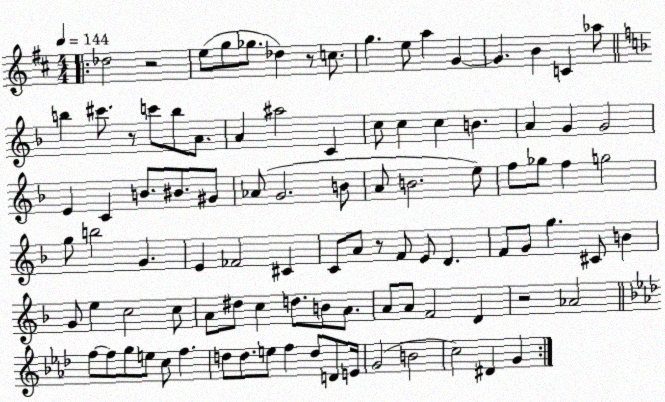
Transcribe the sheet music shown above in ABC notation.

X:1
T:
M:4/4
L:1/8
Q:1/4=144
K:D
|: _d4 z4 | (e g _g3/2 _d2) z =c3/2 | g3 e a2 G2- | G3 B2 =C2 _a ||
K:F
=b2 ^c'3/2 z =c' =b A3/2 | A2 ^a4 C2 | c c2 c2 =B3 | A2 G2 G4 |
E2 C2 =B3/2 ^B3/2 ^G | (_A G6 =B | A =B6 e) | f _g f2 =g4 |
g =b4 G3 | E2 _F4 ^C2 | C A z F E D3 | F G g3 ^C =B2 |
G e2 c4 c | A ^d c2 =d3/2 =B A3/2 | A A F4 D2 | z4 _A4 ||
K:Ab
f- f g =e c f3 | =d =d3/2 =e f2 =d =D =E/2 | (G4 =B4 | c4) ^D2 G2 :|